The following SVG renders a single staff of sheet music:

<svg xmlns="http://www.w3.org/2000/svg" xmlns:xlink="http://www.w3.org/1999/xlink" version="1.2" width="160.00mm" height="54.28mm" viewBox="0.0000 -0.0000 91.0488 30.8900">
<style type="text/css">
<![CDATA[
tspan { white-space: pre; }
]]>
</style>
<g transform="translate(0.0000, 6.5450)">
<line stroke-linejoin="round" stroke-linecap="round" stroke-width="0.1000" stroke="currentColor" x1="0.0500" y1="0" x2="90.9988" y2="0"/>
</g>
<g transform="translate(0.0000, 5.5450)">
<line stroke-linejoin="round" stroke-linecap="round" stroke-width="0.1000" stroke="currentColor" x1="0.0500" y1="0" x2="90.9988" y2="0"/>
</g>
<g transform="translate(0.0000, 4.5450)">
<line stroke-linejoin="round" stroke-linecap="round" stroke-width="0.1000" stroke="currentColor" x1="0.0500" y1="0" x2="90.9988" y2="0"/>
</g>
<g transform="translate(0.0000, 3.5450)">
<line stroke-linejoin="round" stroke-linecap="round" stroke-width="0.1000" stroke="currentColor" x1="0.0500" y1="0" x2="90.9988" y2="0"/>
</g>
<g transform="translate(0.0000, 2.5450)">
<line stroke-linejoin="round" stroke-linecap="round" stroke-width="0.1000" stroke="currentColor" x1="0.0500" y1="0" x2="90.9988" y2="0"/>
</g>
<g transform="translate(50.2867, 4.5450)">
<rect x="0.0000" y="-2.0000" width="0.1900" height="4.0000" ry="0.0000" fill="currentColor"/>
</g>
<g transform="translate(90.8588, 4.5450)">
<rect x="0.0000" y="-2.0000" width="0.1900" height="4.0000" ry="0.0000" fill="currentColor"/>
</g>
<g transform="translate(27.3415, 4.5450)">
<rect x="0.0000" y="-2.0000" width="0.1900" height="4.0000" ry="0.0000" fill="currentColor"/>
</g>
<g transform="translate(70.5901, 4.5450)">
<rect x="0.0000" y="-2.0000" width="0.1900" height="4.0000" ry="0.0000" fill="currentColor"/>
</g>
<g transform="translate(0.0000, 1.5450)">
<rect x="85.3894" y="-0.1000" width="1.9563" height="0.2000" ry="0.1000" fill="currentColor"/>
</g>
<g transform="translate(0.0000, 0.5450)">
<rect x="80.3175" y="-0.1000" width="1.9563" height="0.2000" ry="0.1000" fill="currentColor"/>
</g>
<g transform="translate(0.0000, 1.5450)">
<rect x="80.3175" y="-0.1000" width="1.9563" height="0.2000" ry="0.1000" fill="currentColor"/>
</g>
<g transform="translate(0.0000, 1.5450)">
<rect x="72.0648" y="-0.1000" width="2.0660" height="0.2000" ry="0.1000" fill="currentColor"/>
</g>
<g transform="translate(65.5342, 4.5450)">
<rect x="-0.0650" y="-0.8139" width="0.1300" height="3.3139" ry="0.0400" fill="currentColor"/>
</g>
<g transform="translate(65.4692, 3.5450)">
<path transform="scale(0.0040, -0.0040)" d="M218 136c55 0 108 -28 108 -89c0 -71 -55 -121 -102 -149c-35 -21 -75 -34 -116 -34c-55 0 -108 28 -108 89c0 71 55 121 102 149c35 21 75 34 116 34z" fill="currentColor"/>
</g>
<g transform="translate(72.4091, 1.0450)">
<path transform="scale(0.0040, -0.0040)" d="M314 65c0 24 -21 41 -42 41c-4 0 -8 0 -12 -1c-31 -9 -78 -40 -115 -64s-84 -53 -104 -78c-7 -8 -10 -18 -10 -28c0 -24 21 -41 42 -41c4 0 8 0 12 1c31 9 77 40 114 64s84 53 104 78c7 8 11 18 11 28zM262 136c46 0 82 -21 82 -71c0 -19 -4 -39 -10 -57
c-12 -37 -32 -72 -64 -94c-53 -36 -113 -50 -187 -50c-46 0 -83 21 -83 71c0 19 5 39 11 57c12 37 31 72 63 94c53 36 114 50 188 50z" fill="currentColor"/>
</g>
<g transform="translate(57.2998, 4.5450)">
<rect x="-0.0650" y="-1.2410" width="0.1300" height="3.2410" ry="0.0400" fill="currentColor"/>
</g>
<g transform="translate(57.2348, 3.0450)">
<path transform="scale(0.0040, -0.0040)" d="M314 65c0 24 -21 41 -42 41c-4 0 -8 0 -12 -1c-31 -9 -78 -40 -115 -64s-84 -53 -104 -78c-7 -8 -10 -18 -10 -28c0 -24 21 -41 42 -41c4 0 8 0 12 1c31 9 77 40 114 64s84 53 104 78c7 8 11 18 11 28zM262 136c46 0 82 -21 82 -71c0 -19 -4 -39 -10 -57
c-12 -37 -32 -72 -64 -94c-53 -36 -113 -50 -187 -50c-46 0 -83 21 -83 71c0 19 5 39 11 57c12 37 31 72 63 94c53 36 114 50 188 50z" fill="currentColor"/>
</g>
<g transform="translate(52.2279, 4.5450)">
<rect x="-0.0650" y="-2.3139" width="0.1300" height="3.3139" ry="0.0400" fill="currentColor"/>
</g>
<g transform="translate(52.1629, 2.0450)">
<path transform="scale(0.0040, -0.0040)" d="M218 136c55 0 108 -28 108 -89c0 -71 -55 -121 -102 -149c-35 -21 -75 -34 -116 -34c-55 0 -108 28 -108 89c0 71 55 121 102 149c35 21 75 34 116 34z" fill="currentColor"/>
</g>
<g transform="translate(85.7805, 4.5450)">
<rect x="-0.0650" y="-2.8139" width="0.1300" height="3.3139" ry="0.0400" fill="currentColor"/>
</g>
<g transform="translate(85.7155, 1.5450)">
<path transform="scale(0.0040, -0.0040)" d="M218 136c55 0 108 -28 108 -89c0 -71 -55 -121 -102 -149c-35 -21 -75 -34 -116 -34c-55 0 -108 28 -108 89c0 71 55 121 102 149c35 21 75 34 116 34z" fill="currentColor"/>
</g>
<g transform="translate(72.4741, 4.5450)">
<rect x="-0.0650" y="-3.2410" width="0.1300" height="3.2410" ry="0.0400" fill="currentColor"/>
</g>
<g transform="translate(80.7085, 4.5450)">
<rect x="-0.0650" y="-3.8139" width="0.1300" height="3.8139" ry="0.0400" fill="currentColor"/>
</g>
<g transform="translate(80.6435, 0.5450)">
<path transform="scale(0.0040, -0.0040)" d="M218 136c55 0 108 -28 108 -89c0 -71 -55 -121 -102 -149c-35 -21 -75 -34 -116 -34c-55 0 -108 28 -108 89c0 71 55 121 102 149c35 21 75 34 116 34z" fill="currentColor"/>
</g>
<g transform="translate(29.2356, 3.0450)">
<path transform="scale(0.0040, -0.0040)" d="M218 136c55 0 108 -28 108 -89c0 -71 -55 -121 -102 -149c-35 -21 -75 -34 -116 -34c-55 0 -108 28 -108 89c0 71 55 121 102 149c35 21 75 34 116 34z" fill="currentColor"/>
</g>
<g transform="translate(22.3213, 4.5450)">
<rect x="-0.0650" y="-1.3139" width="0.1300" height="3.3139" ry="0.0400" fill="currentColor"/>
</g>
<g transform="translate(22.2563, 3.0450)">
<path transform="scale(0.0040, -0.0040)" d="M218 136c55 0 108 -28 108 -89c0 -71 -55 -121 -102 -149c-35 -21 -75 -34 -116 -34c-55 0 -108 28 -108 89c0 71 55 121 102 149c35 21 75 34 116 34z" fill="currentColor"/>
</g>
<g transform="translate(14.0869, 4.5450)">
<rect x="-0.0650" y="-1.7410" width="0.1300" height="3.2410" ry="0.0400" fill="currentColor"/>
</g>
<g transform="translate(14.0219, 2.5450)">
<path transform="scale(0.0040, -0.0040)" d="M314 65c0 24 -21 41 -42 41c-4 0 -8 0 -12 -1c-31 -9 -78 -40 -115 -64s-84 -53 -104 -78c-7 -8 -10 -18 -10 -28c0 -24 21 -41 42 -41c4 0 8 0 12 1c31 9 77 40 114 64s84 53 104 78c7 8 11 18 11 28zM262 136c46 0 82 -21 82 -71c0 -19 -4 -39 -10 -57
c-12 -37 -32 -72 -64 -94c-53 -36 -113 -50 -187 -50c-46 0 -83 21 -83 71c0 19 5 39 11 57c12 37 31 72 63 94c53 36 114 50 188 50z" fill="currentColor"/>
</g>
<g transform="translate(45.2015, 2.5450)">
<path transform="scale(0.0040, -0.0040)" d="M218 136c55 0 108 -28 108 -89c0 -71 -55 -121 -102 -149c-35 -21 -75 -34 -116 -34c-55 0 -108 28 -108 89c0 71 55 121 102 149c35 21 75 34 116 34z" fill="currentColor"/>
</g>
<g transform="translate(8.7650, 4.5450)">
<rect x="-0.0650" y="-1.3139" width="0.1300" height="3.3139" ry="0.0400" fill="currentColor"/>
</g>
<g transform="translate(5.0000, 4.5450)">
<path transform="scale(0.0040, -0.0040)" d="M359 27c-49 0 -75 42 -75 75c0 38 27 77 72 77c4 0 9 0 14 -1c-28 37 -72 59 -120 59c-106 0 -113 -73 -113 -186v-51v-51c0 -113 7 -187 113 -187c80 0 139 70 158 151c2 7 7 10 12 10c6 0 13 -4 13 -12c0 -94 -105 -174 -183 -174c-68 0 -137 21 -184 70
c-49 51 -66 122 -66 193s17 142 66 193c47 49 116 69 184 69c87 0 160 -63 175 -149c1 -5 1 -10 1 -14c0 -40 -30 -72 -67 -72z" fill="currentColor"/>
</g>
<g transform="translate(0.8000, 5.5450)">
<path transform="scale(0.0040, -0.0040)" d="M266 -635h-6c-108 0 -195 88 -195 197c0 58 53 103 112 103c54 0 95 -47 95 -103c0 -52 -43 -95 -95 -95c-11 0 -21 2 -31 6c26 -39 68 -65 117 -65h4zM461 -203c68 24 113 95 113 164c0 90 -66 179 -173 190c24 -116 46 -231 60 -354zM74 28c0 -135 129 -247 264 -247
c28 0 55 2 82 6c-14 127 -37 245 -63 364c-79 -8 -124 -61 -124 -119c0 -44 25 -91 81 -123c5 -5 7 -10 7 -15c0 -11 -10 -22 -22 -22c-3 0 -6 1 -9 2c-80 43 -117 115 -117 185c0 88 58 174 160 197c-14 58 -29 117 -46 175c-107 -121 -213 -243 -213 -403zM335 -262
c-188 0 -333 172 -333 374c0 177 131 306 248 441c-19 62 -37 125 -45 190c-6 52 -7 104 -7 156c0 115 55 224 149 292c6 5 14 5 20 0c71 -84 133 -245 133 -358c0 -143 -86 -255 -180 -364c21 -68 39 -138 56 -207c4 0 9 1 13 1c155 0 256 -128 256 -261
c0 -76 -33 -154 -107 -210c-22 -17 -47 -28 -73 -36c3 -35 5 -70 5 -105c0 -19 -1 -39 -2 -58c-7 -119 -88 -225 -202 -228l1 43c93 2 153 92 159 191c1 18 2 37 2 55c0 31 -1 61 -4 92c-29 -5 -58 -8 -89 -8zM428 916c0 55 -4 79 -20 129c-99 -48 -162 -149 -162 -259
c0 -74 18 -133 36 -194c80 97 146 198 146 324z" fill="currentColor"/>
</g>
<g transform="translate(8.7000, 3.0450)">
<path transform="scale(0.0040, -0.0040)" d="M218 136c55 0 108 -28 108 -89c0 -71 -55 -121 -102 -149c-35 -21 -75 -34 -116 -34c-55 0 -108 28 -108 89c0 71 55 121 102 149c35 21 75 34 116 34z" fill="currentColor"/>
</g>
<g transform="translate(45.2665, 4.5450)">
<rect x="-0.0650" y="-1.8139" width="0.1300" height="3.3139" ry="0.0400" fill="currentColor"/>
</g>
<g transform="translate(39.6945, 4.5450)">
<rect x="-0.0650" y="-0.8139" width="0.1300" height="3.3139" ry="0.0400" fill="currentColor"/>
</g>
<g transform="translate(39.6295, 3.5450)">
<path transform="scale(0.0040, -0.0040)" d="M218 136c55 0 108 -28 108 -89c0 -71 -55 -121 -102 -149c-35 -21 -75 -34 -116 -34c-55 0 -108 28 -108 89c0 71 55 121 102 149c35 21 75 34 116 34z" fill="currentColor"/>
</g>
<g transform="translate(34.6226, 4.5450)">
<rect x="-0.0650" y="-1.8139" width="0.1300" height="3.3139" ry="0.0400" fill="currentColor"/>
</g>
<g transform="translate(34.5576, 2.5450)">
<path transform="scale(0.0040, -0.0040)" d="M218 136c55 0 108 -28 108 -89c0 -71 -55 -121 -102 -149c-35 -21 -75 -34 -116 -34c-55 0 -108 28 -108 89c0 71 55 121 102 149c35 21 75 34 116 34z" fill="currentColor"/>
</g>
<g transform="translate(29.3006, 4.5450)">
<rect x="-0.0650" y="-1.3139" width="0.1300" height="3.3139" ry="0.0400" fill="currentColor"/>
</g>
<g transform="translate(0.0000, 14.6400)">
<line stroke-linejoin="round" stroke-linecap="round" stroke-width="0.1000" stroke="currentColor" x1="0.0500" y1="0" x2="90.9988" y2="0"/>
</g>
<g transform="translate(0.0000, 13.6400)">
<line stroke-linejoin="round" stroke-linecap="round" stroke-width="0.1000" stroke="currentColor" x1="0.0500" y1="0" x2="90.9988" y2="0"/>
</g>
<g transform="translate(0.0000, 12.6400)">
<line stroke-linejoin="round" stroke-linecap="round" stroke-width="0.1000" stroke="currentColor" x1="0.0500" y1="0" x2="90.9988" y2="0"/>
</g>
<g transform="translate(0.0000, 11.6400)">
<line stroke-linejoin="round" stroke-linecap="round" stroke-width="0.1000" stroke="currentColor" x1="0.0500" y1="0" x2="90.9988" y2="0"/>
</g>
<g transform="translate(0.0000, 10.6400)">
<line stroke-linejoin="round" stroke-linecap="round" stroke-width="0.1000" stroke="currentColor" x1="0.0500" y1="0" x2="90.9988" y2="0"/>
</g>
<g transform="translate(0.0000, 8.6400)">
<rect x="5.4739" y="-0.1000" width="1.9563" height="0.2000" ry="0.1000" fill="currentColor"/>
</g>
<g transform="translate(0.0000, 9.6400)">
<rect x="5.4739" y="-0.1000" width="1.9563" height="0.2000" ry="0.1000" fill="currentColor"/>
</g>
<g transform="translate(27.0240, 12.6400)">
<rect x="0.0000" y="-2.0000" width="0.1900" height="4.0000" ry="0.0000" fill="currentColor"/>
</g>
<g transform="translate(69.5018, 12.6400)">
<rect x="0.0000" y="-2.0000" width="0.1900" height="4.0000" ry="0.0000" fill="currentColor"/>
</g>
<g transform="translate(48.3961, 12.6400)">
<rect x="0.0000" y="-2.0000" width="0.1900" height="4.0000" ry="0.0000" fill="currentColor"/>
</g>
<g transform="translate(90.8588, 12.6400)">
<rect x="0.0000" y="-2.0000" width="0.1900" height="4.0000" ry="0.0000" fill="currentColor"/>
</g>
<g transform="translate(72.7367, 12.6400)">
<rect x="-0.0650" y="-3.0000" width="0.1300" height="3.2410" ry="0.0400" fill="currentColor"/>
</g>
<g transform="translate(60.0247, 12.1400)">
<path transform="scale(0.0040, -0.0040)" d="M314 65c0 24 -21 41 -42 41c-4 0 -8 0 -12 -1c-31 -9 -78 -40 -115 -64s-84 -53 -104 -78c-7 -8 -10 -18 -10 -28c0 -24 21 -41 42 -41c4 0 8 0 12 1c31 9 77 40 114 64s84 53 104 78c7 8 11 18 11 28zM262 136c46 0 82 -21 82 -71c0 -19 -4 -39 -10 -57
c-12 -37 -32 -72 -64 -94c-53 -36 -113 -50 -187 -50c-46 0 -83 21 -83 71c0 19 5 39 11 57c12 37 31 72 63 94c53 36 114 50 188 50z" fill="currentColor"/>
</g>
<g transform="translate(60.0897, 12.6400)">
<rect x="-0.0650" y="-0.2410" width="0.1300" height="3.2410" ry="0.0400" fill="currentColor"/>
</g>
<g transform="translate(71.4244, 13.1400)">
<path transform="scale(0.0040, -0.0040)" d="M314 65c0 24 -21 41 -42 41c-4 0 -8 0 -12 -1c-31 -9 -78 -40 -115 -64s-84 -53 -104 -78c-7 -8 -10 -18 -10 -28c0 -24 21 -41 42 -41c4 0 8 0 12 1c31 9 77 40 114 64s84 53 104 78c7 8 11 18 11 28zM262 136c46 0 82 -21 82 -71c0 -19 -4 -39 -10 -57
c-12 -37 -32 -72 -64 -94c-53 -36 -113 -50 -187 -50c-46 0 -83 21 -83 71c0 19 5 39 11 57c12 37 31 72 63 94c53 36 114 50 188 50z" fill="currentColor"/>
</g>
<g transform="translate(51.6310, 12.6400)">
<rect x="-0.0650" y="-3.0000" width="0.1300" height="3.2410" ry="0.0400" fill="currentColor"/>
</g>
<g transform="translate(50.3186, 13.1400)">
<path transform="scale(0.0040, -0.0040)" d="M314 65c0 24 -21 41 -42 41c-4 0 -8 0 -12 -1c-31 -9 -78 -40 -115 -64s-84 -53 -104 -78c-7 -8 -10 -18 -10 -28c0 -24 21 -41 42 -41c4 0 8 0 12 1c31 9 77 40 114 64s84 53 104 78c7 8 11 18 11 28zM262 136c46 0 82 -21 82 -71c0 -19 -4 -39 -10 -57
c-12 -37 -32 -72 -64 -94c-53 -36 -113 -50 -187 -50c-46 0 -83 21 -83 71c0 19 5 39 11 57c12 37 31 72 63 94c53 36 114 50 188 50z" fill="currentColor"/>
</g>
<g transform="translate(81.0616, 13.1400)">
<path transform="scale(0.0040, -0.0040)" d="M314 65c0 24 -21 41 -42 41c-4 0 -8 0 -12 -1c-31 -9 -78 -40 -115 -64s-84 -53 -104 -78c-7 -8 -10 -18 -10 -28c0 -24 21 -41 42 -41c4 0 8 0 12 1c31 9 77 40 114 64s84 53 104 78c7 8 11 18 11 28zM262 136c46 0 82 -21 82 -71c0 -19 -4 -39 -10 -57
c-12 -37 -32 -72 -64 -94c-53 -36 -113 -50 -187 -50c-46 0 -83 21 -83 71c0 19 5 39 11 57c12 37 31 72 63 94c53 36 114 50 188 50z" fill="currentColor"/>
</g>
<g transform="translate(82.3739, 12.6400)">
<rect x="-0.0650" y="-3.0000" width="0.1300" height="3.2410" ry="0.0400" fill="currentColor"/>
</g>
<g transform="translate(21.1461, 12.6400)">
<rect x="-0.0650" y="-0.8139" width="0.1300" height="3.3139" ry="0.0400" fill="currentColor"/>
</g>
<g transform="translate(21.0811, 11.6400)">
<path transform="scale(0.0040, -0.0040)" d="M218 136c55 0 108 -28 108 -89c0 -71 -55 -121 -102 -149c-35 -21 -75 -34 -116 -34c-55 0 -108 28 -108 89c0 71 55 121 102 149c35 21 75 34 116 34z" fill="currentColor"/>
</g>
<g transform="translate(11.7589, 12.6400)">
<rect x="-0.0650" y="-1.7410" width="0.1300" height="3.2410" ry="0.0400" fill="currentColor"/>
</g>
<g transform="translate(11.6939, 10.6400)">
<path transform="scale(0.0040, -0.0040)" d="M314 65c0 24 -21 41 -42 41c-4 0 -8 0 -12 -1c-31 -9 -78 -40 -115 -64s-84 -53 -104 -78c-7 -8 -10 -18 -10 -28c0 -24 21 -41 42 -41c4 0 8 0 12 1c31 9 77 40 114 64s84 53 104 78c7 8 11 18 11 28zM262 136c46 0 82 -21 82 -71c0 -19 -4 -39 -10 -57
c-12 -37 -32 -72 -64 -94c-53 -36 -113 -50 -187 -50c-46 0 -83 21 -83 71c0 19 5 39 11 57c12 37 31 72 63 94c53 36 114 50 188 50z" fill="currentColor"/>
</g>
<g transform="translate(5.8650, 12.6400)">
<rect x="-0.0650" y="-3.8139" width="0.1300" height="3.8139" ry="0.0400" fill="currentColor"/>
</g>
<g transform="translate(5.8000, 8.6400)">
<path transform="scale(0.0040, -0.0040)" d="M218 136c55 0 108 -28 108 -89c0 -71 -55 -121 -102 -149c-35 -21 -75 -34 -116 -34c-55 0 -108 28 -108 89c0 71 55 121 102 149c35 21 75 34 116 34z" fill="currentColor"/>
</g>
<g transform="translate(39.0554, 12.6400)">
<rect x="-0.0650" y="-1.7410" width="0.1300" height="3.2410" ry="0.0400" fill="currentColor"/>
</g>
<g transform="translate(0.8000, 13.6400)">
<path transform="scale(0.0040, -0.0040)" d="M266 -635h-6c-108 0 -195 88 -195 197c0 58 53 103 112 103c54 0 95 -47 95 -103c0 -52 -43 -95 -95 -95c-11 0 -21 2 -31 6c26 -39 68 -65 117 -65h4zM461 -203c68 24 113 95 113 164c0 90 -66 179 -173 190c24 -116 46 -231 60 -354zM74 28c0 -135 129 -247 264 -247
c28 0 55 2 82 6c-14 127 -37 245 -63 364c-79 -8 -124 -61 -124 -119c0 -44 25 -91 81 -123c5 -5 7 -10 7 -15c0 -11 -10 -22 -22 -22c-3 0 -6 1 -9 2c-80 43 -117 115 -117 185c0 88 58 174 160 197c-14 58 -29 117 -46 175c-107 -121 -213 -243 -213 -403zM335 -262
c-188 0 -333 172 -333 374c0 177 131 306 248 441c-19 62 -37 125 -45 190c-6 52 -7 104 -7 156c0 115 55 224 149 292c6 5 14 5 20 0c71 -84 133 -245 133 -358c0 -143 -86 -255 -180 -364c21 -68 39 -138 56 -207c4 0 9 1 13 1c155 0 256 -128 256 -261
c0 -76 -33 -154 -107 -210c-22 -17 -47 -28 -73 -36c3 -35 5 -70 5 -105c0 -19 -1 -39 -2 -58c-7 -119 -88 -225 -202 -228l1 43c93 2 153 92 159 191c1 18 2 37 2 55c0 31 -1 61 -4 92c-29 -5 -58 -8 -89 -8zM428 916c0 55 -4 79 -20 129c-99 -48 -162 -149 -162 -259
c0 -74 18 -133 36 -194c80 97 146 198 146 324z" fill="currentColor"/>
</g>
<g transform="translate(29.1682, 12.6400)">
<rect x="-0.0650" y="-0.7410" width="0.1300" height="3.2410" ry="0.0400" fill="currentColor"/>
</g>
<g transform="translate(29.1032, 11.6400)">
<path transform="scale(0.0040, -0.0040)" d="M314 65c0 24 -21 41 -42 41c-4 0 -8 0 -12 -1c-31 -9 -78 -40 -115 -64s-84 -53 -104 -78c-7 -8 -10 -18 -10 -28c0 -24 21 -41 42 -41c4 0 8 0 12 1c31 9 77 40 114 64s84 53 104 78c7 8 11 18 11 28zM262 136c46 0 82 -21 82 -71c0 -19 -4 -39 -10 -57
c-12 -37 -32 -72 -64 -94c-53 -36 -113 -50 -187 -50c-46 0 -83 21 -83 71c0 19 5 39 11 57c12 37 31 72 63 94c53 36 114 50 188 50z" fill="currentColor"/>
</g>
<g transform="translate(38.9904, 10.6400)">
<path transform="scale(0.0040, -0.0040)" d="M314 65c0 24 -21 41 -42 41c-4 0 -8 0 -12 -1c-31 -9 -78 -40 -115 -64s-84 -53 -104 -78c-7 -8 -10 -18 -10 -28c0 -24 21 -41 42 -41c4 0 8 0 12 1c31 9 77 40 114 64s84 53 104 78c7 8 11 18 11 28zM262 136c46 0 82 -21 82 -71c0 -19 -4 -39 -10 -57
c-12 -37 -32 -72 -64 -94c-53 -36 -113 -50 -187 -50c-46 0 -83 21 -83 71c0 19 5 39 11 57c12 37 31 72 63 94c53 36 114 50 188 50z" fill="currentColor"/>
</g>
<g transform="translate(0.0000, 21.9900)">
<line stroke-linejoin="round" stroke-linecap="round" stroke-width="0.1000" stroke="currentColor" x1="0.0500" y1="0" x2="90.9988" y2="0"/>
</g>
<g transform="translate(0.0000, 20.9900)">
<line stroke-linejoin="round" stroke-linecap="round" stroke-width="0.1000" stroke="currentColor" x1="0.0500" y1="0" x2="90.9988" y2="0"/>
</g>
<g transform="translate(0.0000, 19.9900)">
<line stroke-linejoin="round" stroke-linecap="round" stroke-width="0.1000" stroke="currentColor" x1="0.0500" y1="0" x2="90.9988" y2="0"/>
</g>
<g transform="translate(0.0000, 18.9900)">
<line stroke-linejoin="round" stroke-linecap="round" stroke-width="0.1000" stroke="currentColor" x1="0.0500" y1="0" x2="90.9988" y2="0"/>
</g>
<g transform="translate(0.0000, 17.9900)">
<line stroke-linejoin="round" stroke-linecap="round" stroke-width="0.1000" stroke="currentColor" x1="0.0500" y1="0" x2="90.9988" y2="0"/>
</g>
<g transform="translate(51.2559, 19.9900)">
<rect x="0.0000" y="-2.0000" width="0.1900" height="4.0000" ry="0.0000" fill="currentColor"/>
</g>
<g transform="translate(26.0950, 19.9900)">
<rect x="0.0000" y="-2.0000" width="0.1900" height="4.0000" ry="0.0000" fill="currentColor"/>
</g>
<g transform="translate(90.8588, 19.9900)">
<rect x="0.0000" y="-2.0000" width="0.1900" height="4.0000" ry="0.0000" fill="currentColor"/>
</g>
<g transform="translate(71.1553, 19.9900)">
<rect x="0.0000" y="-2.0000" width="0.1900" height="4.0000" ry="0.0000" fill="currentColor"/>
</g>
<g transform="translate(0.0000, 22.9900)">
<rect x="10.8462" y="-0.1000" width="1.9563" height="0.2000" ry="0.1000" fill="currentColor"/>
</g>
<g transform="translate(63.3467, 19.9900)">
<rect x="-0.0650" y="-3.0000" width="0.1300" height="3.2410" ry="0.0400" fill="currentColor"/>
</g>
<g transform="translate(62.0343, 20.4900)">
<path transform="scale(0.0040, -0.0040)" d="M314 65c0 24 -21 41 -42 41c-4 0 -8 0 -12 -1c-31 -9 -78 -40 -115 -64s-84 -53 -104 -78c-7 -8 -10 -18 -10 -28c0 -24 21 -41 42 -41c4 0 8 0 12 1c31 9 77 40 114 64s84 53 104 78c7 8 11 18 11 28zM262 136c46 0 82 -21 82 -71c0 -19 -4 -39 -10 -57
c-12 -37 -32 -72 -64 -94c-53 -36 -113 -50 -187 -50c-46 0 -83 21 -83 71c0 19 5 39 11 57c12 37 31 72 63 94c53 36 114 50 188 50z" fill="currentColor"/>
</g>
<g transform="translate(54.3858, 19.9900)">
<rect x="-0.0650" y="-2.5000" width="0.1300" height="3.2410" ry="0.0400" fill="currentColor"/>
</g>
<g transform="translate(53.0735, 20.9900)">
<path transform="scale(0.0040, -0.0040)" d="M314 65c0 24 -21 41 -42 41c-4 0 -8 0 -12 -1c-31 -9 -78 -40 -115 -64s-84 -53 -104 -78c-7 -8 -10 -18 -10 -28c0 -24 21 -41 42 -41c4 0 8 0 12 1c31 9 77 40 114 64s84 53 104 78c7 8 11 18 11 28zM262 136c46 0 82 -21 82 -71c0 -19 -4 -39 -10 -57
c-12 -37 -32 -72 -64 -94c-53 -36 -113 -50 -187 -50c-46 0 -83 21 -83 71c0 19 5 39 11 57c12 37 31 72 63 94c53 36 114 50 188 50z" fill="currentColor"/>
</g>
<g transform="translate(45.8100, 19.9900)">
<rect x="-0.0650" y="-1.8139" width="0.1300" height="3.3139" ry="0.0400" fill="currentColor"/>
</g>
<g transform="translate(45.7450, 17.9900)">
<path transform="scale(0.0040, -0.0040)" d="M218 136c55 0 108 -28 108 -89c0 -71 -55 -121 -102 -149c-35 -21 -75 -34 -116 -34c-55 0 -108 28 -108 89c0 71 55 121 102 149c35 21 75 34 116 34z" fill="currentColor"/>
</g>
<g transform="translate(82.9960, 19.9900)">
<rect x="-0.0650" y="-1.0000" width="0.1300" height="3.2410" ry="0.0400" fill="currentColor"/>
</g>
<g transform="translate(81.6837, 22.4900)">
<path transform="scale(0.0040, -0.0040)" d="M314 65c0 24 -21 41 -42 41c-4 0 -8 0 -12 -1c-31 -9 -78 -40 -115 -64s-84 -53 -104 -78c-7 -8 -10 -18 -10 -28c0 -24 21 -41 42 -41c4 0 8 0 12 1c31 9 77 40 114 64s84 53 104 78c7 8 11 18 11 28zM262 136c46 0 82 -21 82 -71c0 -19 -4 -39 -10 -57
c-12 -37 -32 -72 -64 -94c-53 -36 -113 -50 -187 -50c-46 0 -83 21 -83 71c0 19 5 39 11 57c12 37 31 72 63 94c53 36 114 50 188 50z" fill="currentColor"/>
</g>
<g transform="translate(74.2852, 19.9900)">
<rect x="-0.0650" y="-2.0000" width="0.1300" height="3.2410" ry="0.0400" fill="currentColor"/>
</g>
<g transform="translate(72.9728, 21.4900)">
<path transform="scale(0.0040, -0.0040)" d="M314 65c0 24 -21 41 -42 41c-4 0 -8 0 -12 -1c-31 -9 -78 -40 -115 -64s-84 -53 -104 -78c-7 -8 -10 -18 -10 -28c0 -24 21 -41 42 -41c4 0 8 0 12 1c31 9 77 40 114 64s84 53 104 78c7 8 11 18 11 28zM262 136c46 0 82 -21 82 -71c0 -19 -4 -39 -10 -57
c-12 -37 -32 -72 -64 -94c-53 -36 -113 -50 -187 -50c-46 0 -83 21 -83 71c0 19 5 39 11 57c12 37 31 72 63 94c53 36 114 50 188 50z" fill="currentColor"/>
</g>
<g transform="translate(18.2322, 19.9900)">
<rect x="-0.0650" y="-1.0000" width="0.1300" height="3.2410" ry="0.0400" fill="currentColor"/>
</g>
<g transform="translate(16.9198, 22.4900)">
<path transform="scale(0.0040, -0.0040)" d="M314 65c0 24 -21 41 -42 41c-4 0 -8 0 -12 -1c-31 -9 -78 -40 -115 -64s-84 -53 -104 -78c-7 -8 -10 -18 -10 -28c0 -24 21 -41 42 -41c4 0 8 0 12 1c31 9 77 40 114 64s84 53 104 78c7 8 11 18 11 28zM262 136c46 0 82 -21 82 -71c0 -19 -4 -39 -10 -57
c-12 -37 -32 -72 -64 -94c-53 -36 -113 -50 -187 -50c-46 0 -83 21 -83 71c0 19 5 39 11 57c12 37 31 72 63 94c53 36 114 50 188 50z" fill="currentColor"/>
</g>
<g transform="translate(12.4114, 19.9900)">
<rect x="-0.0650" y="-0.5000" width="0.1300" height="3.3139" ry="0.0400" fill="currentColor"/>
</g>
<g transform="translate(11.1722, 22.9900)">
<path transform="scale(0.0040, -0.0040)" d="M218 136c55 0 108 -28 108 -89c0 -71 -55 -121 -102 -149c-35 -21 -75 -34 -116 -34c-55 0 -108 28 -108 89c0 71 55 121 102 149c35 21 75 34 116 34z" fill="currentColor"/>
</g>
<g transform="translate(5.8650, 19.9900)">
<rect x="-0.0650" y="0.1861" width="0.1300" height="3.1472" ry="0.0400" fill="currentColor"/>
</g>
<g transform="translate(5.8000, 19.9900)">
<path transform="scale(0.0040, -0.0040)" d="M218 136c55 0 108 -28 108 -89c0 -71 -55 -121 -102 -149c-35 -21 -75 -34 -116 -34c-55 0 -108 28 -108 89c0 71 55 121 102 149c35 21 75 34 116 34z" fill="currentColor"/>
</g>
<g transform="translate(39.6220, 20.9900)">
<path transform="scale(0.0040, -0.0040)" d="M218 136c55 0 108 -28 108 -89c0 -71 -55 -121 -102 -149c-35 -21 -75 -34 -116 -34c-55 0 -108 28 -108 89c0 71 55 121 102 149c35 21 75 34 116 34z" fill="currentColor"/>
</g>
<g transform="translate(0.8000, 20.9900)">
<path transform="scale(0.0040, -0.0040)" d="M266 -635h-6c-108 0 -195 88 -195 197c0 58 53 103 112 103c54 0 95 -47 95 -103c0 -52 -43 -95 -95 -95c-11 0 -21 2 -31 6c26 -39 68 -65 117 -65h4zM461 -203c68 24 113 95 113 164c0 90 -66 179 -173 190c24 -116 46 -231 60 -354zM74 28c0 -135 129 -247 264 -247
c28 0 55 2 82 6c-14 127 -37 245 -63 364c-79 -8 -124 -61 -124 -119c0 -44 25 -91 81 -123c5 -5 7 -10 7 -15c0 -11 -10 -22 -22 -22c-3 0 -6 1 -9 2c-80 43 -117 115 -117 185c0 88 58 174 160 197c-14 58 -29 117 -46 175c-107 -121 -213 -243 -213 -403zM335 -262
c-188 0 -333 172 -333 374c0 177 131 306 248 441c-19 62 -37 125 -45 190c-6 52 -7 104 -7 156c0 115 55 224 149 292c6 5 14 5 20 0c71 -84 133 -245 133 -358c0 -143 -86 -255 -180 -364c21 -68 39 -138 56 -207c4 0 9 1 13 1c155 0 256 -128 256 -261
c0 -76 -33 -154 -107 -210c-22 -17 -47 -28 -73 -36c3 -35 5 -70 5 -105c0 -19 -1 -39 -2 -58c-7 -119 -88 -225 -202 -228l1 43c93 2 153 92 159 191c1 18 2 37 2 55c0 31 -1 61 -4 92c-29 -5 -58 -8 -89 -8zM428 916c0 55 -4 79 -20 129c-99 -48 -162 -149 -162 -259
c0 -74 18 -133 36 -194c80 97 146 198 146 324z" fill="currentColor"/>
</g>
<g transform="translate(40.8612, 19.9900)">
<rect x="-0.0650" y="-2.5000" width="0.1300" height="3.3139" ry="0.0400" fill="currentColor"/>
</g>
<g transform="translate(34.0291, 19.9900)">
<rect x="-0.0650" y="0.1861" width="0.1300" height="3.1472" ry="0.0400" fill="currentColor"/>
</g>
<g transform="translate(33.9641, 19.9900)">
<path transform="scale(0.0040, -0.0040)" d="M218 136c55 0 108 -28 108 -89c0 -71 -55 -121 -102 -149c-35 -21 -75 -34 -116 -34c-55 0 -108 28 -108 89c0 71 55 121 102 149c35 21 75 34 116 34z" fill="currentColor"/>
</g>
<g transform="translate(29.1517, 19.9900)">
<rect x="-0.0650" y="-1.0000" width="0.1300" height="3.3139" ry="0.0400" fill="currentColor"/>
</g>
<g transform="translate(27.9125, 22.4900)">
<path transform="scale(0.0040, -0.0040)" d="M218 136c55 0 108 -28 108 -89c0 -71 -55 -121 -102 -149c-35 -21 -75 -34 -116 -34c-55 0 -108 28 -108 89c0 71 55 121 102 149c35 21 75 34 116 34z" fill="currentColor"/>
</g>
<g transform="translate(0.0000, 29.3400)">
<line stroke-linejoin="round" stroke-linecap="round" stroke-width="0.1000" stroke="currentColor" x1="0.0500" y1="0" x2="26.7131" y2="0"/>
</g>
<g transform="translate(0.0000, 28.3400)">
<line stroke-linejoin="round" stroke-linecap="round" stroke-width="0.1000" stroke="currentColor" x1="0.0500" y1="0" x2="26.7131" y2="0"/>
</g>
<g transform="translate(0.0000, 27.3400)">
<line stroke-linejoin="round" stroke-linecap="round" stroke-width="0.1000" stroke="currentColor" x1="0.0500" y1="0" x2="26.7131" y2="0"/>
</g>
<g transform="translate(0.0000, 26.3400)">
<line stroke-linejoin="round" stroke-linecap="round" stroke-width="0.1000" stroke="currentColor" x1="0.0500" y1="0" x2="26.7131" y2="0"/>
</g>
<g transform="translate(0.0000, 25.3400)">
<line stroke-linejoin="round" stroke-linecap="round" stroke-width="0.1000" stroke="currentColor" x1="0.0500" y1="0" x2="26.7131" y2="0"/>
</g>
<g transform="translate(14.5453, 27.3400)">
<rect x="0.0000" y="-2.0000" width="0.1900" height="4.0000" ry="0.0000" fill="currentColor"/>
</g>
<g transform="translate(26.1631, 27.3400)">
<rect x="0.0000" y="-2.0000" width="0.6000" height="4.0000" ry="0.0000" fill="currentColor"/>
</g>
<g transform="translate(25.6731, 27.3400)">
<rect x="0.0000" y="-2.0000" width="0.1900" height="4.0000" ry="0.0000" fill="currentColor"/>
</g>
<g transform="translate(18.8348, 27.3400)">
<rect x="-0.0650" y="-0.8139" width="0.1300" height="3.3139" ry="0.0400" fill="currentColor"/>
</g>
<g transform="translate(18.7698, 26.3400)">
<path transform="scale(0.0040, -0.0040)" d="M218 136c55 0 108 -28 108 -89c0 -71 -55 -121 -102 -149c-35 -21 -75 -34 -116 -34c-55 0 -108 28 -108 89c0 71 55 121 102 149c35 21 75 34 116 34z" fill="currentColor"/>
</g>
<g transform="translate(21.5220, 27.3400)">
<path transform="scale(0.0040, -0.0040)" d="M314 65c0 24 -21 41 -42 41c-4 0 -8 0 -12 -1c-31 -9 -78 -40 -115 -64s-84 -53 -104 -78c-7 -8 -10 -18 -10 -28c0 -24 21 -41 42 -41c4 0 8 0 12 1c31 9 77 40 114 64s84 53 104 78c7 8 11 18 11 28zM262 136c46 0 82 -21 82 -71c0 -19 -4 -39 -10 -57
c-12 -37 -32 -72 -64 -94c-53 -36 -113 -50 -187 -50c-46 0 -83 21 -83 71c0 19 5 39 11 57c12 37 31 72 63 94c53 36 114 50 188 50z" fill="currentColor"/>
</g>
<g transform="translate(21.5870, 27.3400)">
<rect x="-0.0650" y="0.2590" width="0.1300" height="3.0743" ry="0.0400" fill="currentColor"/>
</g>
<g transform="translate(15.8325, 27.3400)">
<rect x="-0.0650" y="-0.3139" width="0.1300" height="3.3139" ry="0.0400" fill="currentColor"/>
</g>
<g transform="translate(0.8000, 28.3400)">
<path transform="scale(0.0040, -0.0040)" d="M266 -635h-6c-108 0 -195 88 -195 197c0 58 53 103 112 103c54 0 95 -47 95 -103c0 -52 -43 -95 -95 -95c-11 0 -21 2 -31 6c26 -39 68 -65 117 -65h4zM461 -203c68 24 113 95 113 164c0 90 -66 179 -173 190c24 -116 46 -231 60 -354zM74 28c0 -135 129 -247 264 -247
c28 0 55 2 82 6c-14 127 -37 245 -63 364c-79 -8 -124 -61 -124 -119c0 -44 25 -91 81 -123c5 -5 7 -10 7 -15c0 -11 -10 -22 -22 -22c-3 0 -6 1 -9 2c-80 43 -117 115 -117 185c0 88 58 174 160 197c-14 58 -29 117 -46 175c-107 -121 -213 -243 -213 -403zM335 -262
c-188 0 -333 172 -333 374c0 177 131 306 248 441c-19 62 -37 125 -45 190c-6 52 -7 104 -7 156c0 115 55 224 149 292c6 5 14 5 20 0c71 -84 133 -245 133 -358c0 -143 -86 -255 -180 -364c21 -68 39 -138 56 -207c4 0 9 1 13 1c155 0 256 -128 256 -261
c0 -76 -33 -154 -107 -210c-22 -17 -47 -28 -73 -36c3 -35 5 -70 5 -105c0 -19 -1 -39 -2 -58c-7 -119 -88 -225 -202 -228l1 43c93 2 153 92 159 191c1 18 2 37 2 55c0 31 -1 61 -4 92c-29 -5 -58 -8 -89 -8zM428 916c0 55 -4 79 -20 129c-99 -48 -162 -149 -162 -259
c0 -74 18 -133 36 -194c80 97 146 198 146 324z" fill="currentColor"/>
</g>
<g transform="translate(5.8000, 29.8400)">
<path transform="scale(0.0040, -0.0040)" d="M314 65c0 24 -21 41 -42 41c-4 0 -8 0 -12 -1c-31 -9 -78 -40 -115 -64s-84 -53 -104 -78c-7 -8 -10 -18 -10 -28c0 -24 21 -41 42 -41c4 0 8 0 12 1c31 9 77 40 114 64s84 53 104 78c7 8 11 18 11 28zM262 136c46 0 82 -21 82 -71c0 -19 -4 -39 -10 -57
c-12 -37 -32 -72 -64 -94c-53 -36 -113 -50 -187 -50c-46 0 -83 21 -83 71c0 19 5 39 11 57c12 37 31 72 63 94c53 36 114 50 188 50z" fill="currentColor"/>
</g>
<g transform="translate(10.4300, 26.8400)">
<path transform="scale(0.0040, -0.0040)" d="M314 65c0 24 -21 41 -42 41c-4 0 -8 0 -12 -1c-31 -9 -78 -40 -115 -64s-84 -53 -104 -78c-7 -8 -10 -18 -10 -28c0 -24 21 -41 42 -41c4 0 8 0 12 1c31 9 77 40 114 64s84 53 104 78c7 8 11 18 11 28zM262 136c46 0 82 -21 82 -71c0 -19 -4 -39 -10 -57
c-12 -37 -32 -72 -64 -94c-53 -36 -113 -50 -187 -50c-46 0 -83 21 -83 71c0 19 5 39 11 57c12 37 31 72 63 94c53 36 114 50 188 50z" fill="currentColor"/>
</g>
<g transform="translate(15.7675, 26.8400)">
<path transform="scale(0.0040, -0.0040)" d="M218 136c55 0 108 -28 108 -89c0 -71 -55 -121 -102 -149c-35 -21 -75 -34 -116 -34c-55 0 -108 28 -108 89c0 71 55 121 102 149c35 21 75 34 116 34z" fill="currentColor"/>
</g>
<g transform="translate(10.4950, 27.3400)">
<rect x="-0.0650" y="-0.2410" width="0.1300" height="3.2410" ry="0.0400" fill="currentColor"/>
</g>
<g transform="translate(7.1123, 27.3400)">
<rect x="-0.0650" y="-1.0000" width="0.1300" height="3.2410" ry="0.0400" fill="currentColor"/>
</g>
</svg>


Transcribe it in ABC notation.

X:1
T:
M:C
L:1/8
K:C
e2 f4 e2 | e2 f2 d2 f2 | g2 e4 d2 | b4 c'2 a2 |
c'2 f4 d2 | d4 f4 | A4 c4 | A4 A4 |
B2 C2 D4 | D2 B2 G2 f2 | G4 A4 | F4 D4 |
D4 c4 | c2 d2 B4 |]